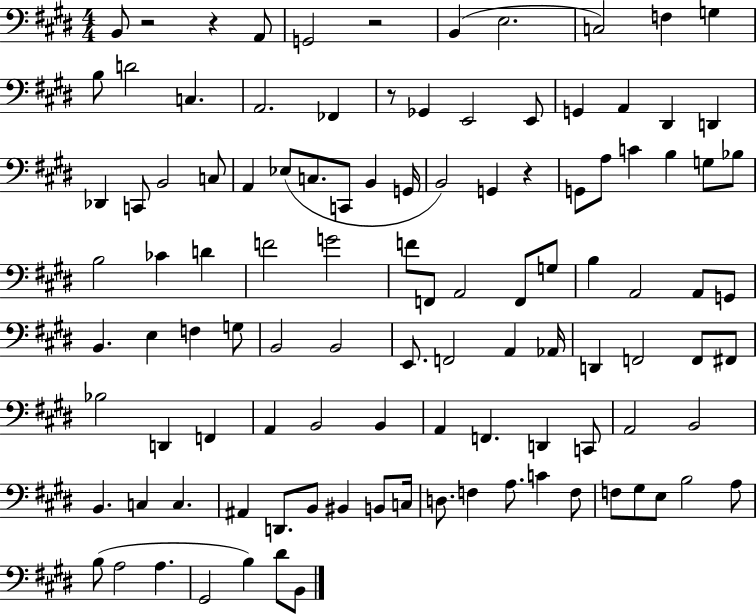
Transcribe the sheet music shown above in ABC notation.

X:1
T:
M:4/4
L:1/8
K:E clef=bass
B,, z4 z2 A,, | =G,,4 z4 | (B,,2 E,6 | =C,4) =F,2 =G,2 |
B, =D4 =C,3 | A,,6 _F,,2 | z _G,,2 E,,4 E,, | =G,,2 A,,2 D,,2 =D,,2 |
_D,,2 =C,, B,,4 =C, | A,,2 (_E, =C,3/2 =C,, B,,2 =G,,/2 | B,,4) =G,,2 z2 | =G,, A, =C2 B,2 =G, _B, |
B,4 _C2 =D2 | =F4 =G4 | =F =F,, A,,4 =F,, =G, | B,2 A,,4 A,, =G,, |
B,,3 E,2 =F,2 =G, | B,,4 B,,4 | E,,3/2 =F,,4 A,,2 _A,,/2 | =D,,2 =F,,4 =F,, ^F,, |
_B,4 =D,,2 =F,,2 | A,,2 B,,4 B,,2 | A,,2 =F,,3 =D,,2 =C,, | A,,4 B,,4 |
B,,3 =C,2 =C,3 | ^A,,2 =D,,3/2 B,, ^B,,2 =B,, =C,/2 | =D,3/2 =F,2 A,3/2 =C2 =F, | =F, G, E, B,4 A, |
(B, A,4 A,3 | G,,4 B,2) D B,, |]